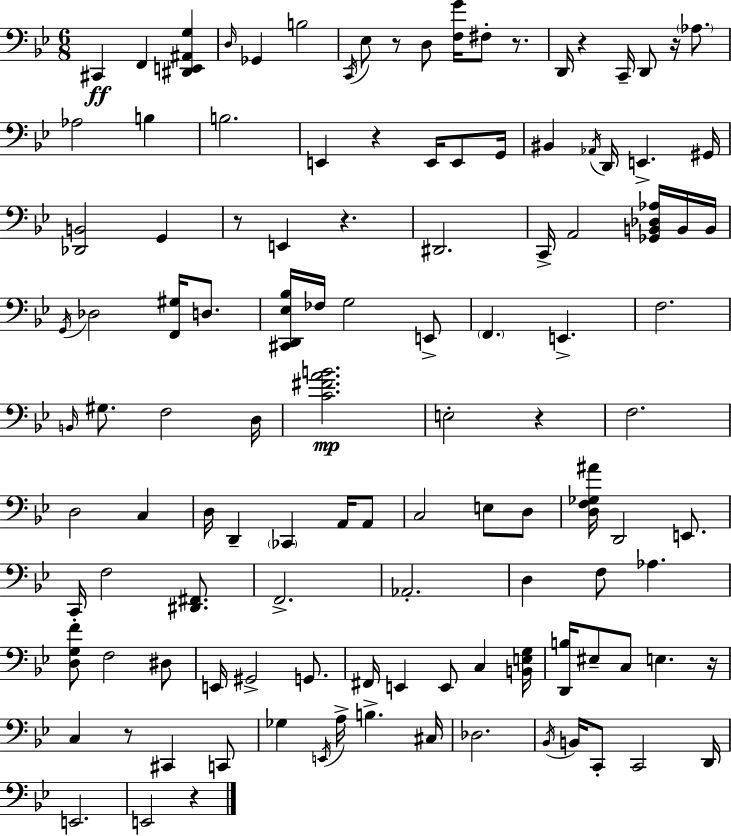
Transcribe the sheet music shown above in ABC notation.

X:1
T:
M:6/8
L:1/8
K:Gm clef=bass
!ff!^C,,2 F,,2 [^D,,=E,,^A,,G,]2 | {D,/2} _G,,2 =B,4 | {/C,,/2} E, z D, [F,G]/2 .^F, z3/2 | D,,/2 z2 !tenuto!C,,/2 D,, z/2 _A,3/2 |
_A,4 =B,2 | =B,6 | =E,,2 z2 =E,,/2 =E,, G,,/2 | ^B,,2 {/_A,,/2} D,,/2 !accent!=E,,3 ^G,,/2 |
[_D,,=B,,]4 G,,2 | z =E,,2 z3 | ^D,,6 | !accent!C,,/2 A,,4 [_G,,=B,,_D,_A,]/2 =B,,/2 =B,,/2 |
{/G,,/2} _D,4 [F,,^G,]/2 =D,3/2 | [^C,,D,,E,B,]/2 _F,/2 G,4 !accent!=E,, | F,,3 !accent!=E,,3 | F,6 |
{=B,,/2} ^G,3/2 F,4 D,/2 | !mp![C^FA=B]6 | .=E,4 z2 | F,6 |
D,4 C,2 | D,/2 !tenuto!D,,2 _C,,2 A,,/2 A,, | C,4 =E, D, | [D,F,_G,^A]/2 D,,4 =E,,3/2 |
.C,,/2 F,4 [^D,,^F,,]3/2 | !accent!F,,6 | ._A,,6 | D,2 F, _A,3 |
[D,G,F] F,4 ^D, | =E,,/2 !accent!^G,,4 =G,,3/2 | ^F,,/2 =E,,2 =E,, C,2 [=B,,=E,G,]/2 | [D,,=B,]/2 !tenuto!^E, C, =E,3 z/2 |
C,2 z ^C,,2 =C,, | _G,2 {/=E,,/2} !accent!A,/2 !accent!=B,3 ^C,/2 | _D,6 | {/B,,/2} =B,,/2 .C,, C,,4 D,,/2 |
=E,,6 | =E,,4 z2 |]